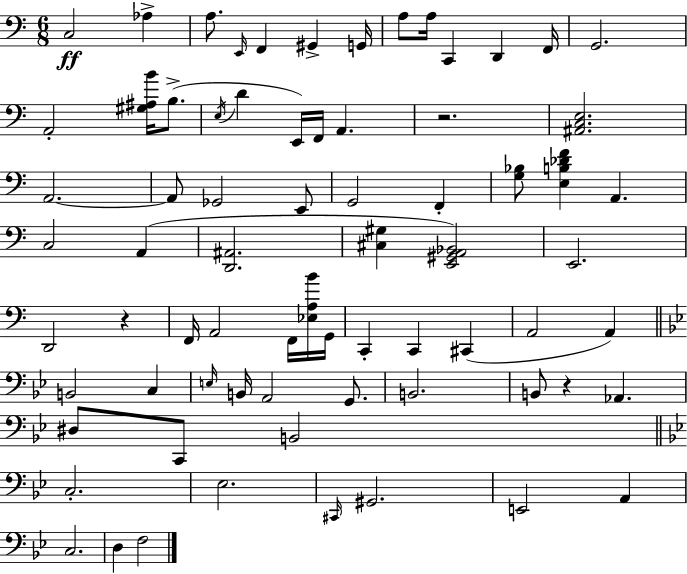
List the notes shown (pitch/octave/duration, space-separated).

C3/h Ab3/q A3/e. {E2/s} F2/q G#2/q G2/s A3/e A3/s C2/q D2/q F2/s G2/h. A2/h [G#3,A#3,B4]/s B3/e. {E3/s} D4/q E2/s F2/s A2/q. R/h. [A#2,C3,E3]/h. A2/h. A2/e Gb2/h E2/e G2/h F2/q [G3,Bb3]/e [E3,B3,Db4,F4]/q A2/q. C3/h A2/q [D2,A#2]/h. [C#3,G#3]/q [E2,G#2,A2,Bb2]/h E2/h. D2/h R/q F2/s A2/h F2/s [Eb3,A3,B4]/s G2/s C2/q C2/q C#2/q A2/h A2/q B2/h C3/q {E3/s} B2/s A2/h G2/e. B2/h. B2/e R/q Ab2/q. D#3/e C2/e B2/h C3/h. Eb3/h. {C#2/s} G#2/h. E2/h A2/q C3/h. D3/q F3/h